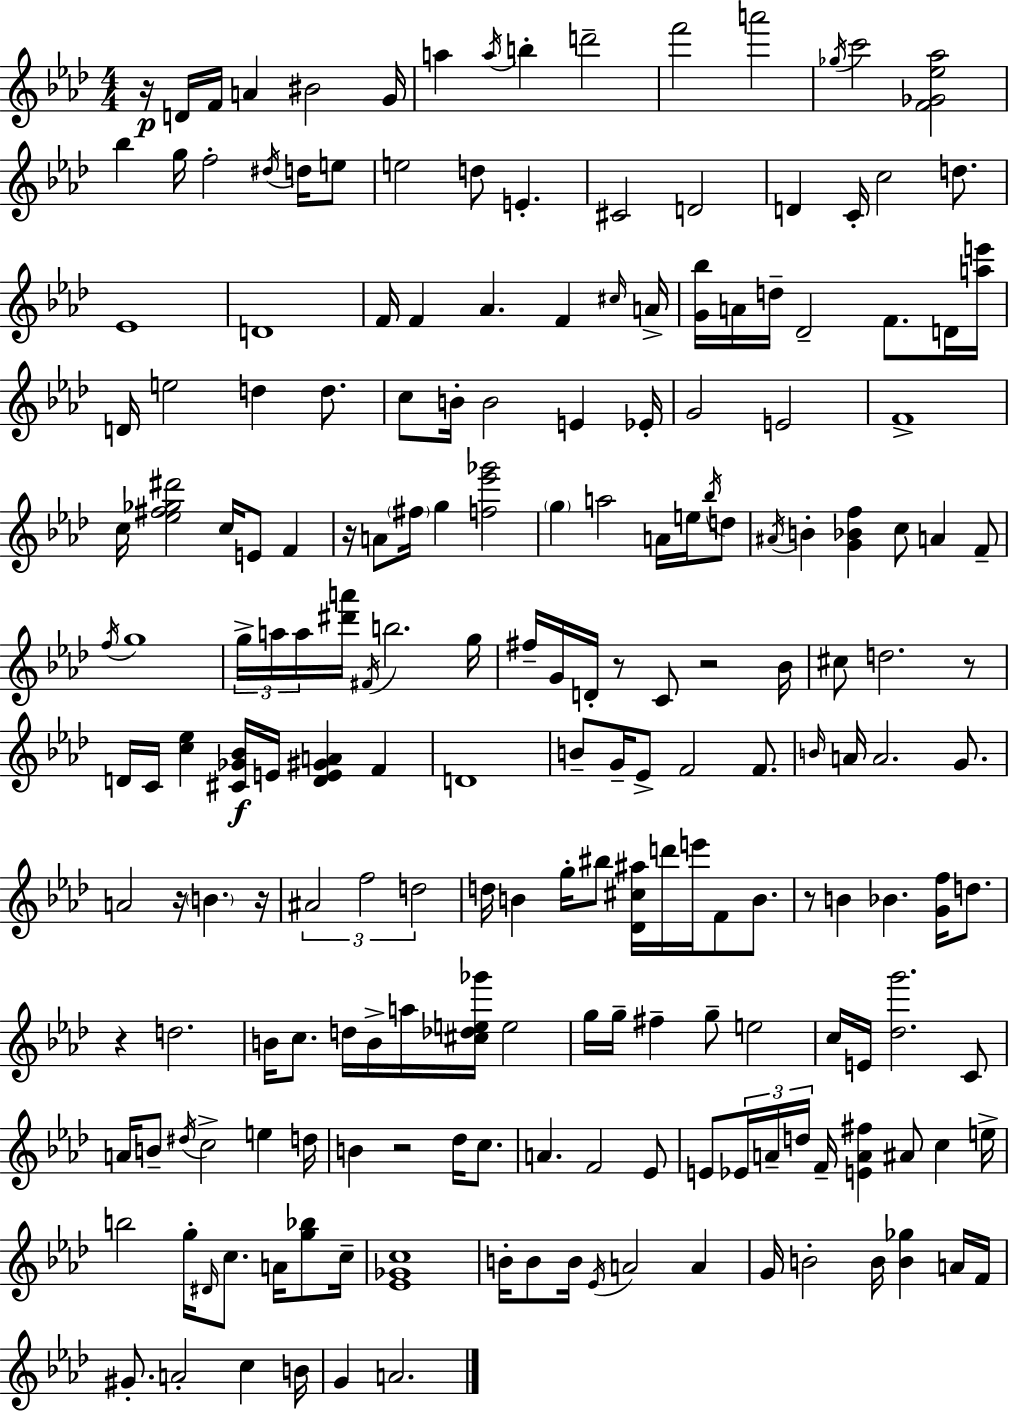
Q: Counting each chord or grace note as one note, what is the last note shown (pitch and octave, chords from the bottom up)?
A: A4